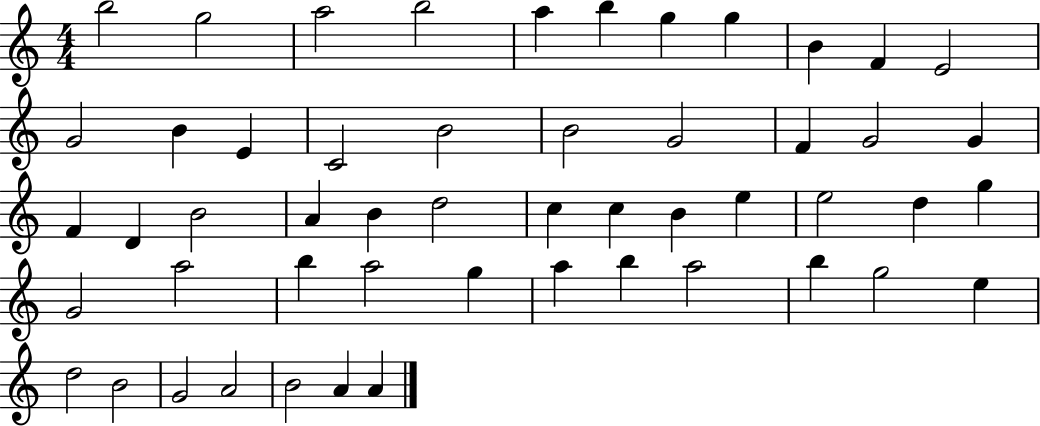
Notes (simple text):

B5/h G5/h A5/h B5/h A5/q B5/q G5/q G5/q B4/q F4/q E4/h G4/h B4/q E4/q C4/h B4/h B4/h G4/h F4/q G4/h G4/q F4/q D4/q B4/h A4/q B4/q D5/h C5/q C5/q B4/q E5/q E5/h D5/q G5/q G4/h A5/h B5/q A5/h G5/q A5/q B5/q A5/h B5/q G5/h E5/q D5/h B4/h G4/h A4/h B4/h A4/q A4/q